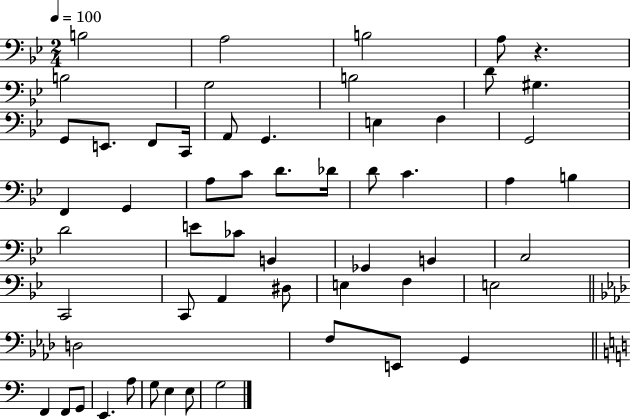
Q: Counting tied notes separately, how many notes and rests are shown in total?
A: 56